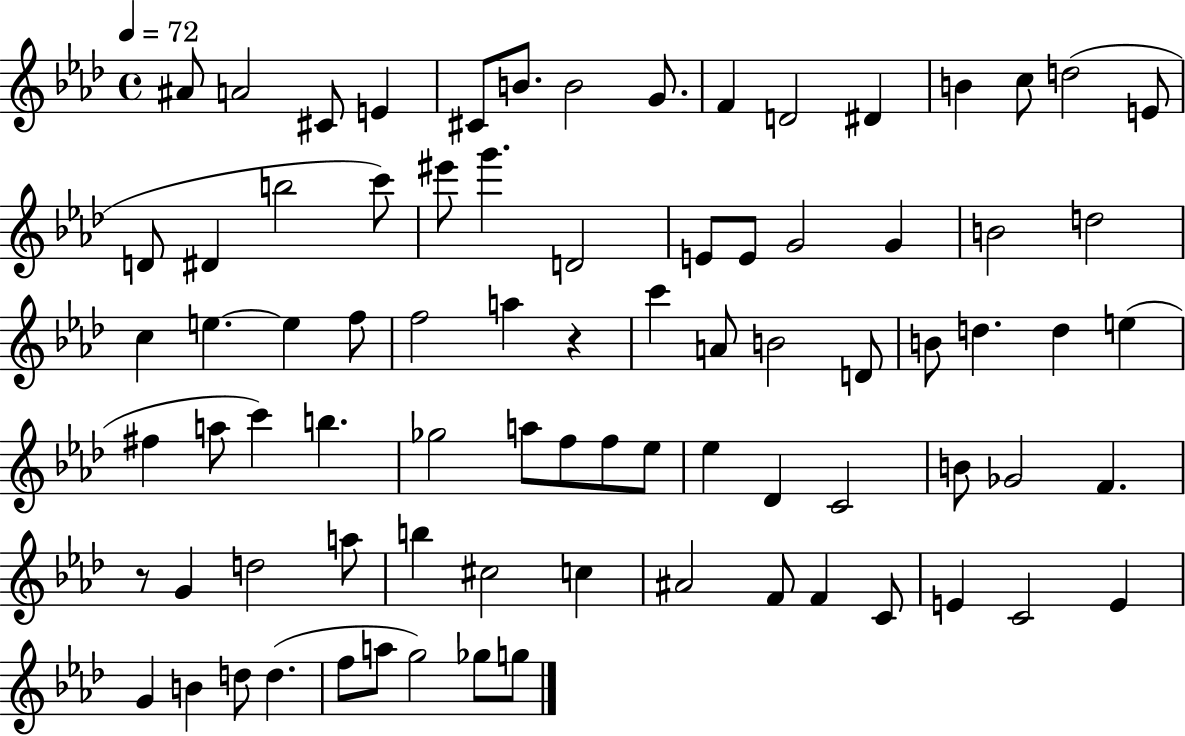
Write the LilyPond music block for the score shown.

{
  \clef treble
  \time 4/4
  \defaultTimeSignature
  \key aes \major
  \tempo 4 = 72
  ais'8 a'2 cis'8 e'4 | cis'8 b'8. b'2 g'8. | f'4 d'2 dis'4 | b'4 c''8 d''2( e'8 | \break d'8 dis'4 b''2 c'''8) | eis'''8 g'''4. d'2 | e'8 e'8 g'2 g'4 | b'2 d''2 | \break c''4 e''4.~ e''4 f''8 | f''2 a''4 r4 | c'''4 a'8 b'2 d'8 | b'8 d''4. d''4 e''4( | \break fis''4 a''8 c'''4) b''4. | ges''2 a''8 f''8 f''8 ees''8 | ees''4 des'4 c'2 | b'8 ges'2 f'4. | \break r8 g'4 d''2 a''8 | b''4 cis''2 c''4 | ais'2 f'8 f'4 c'8 | e'4 c'2 e'4 | \break g'4 b'4 d''8 d''4.( | f''8 a''8 g''2) ges''8 g''8 | \bar "|."
}